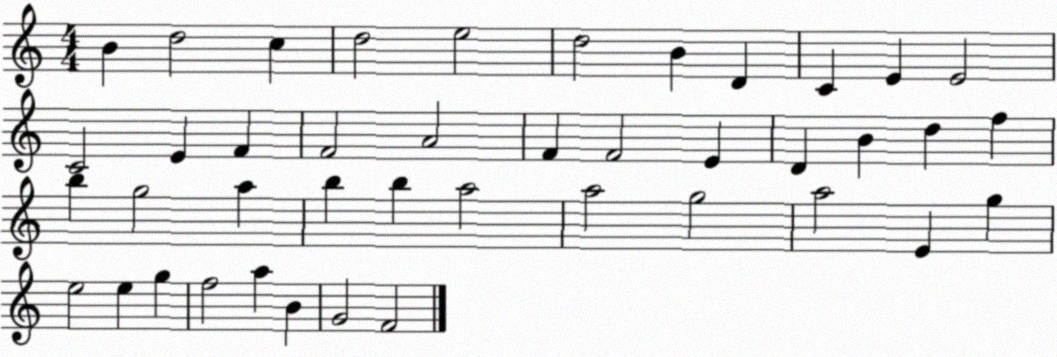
X:1
T:
M:4/4
L:1/8
K:C
B2 d4 c2 | d4 e4 | d4 B2 D2 | C2 E2 E4 |
C4 E2 F2 | F4 A4 | F2 F4 E2 | D2 B2 d2 f2 |
b2 g4 a2 | b2 b2 a4 | a4 g4 | a4 E2 g2 |
e4 e2 g2 | f4 a2 B2 | G4 F4 |]